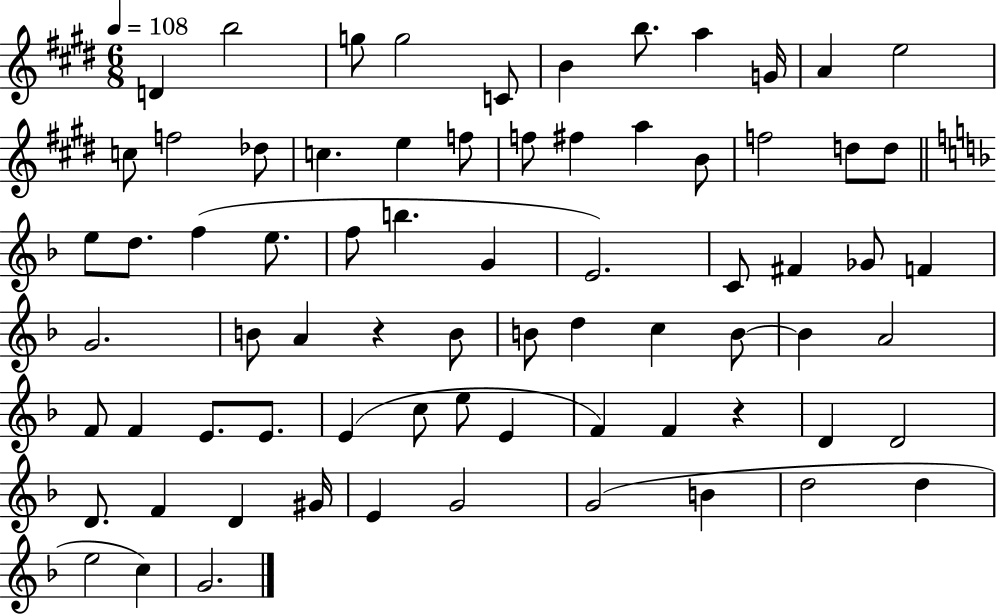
{
  \clef treble
  \numericTimeSignature
  \time 6/8
  \key e \major
  \tempo 4 = 108
  d'4 b''2 | g''8 g''2 c'8 | b'4 b''8. a''4 g'16 | a'4 e''2 | \break c''8 f''2 des''8 | c''4. e''4 f''8 | f''8 fis''4 a''4 b'8 | f''2 d''8 d''8 | \break \bar "||" \break \key d \minor e''8 d''8. f''4( e''8. | f''8 b''4. g'4 | e'2.) | c'8 fis'4 ges'8 f'4 | \break g'2. | b'8 a'4 r4 b'8 | b'8 d''4 c''4 b'8~ | b'4 a'2 | \break f'8 f'4 e'8. e'8. | e'4( c''8 e''8 e'4 | f'4) f'4 r4 | d'4 d'2 | \break d'8. f'4 d'4 gis'16 | e'4 g'2 | g'2( b'4 | d''2 d''4 | \break e''2 c''4) | g'2. | \bar "|."
}